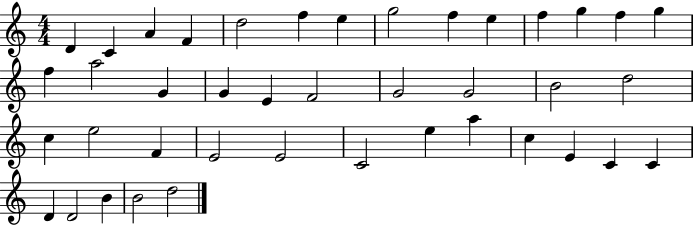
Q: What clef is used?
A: treble